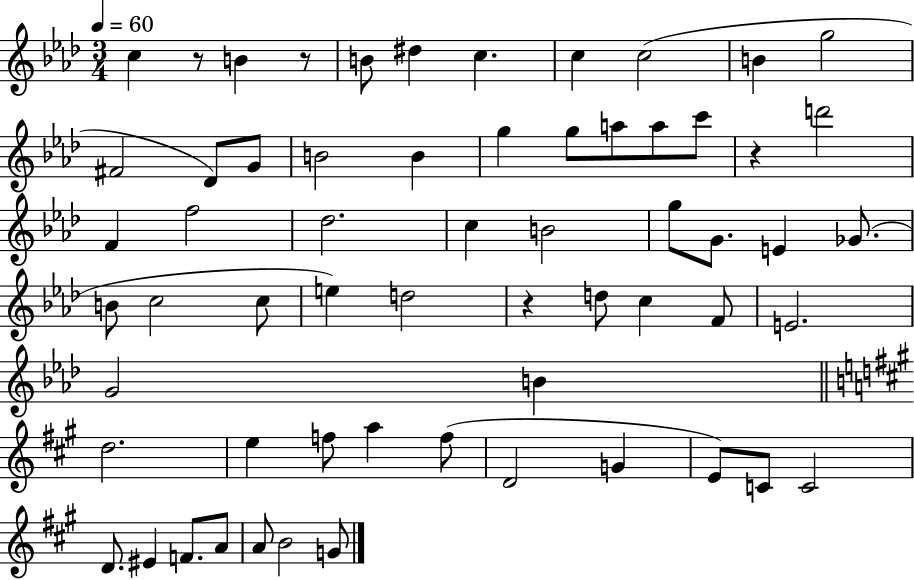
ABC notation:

X:1
T:
M:3/4
L:1/8
Q:1/4=60
K:Ab
c2 z =B2 z | =B ^d2 c3 | c2 (c4 | =B2 g4 |
^F4 D) G | =B4 =B2 | g2 g =a =a c' | z2 =d'4 |
F2 f4 | d6 | c2 =B4 | g G3/2 =E2 (_G3/2 |
=B c4 c | =e2) =d4 | z2 =d c2 F | =E6 |
G4 =B2 ||
K:A
d6 | e2 =f a2 (=f | D4 =G2 | E) =C =C4 |
D3/2 ^E2 =F3/2 A | A B4 =G |]